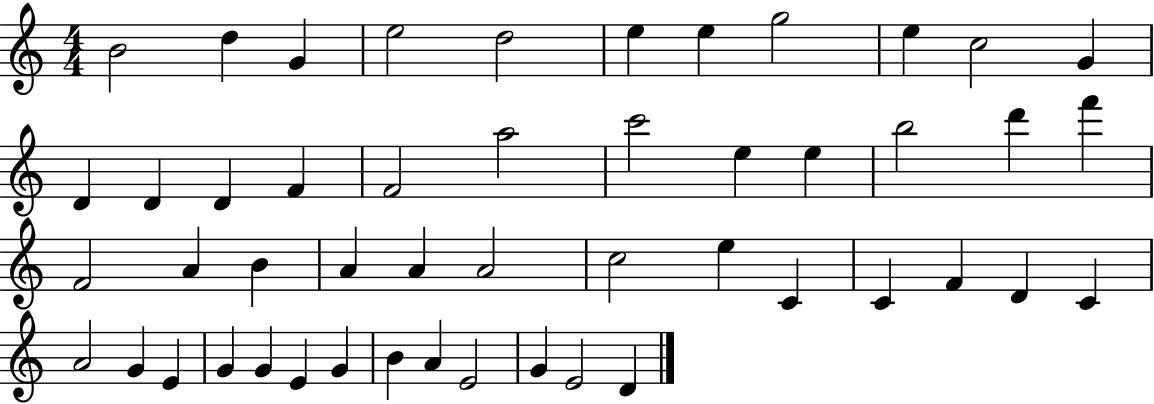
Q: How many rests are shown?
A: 0